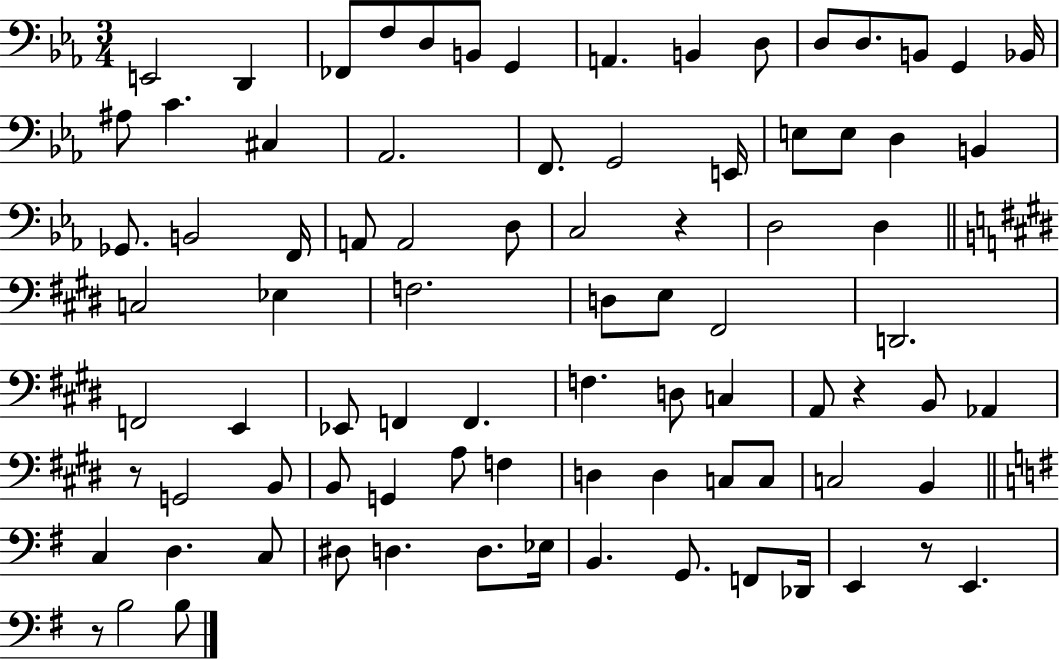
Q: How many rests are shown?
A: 5